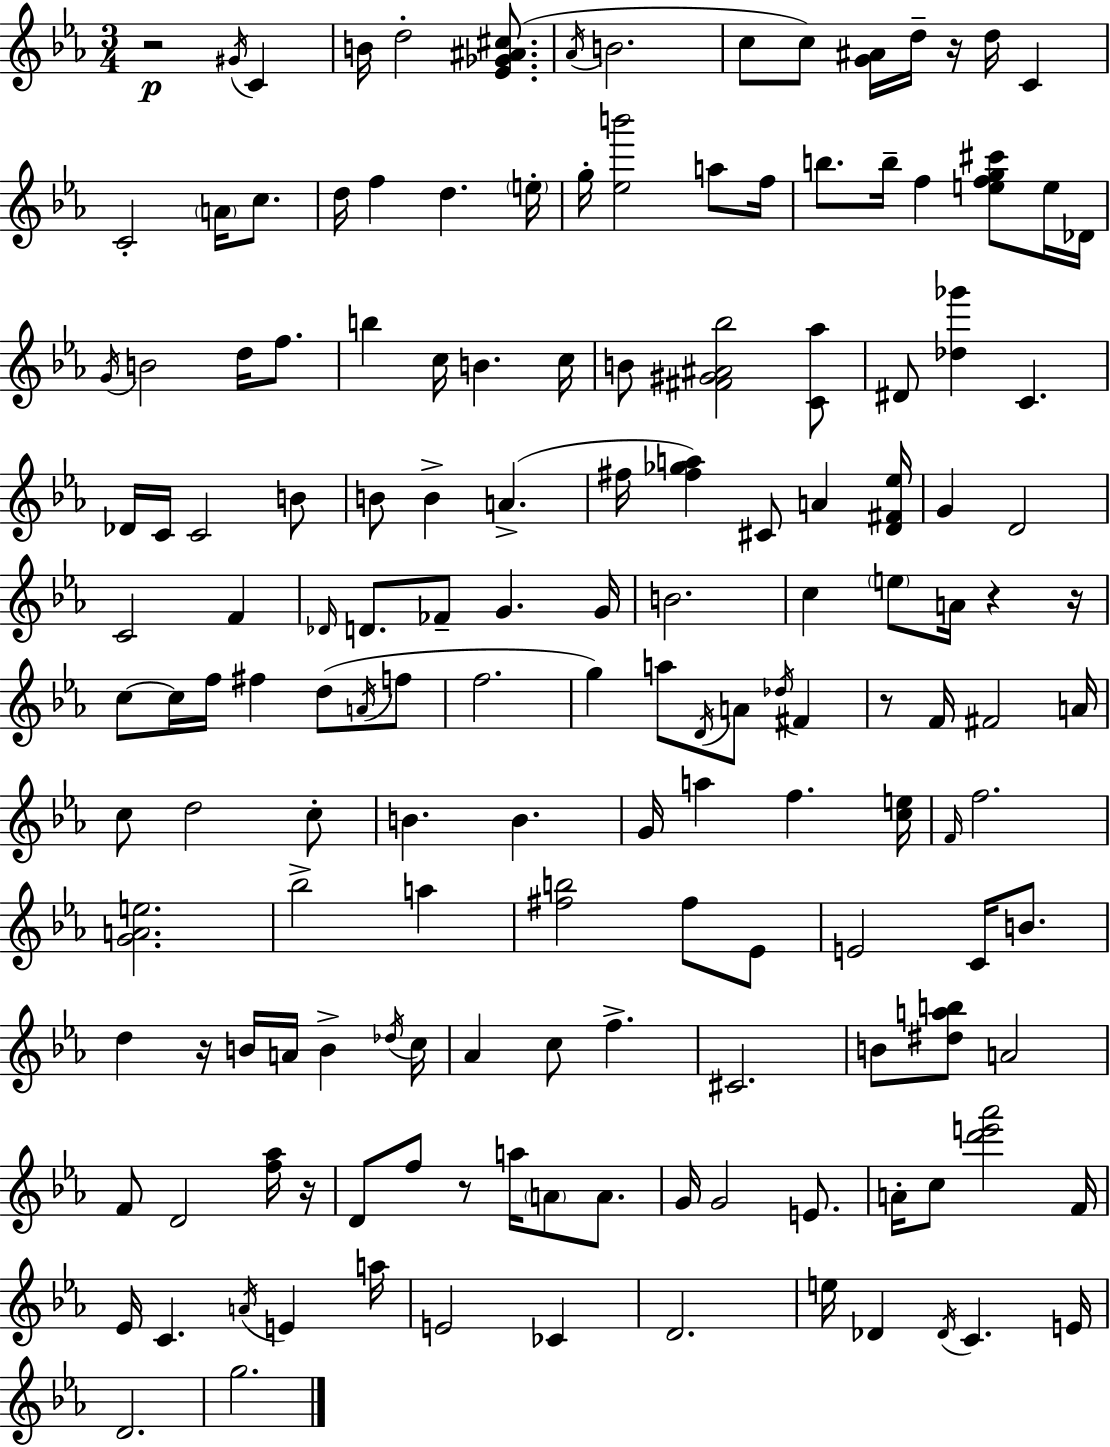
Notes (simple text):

R/h {G#4/s} C4/q B4/s D5/h [Eb4,Gb4,A#4,C#5]/e. {Ab4/s} B4/h. C5/e C5/e [G4,A#4]/s D5/s R/s D5/s C4/q C4/h A4/s C5/e. D5/s F5/q D5/q. E5/s G5/s [Eb5,B6]/h A5/e F5/s B5/e. B5/s F5/q [E5,F5,G5,C#6]/e E5/s Db4/s {G4/s} B4/h D5/s F5/e. B5/q C5/s B4/q. C5/s B4/e [F#4,G#4,A#4,Bb5]/h [C4,Ab5]/e D#4/e [Db5,Gb6]/q C4/q. Db4/s C4/s C4/h B4/e B4/e B4/q A4/q. F#5/s [F#5,Gb5,A5]/q C#4/e A4/q [D4,F#4,Eb5]/s G4/q D4/h C4/h F4/q {Db4/s} D4/e. Fb4/e G4/q. G4/s B4/h. C5/q E5/e A4/s R/q R/s C5/e C5/s F5/s F#5/q D5/e {A4/s} F5/e F5/h. G5/q A5/e {D4/s} A4/e {Db5/s} F#4/q R/e F4/s F#4/h A4/s C5/e D5/h C5/e B4/q. B4/q. G4/s A5/q F5/q. [C5,E5]/s {F4/s} F5/h. [G4,A4,E5]/h. Bb5/h A5/q [F#5,B5]/h F#5/e Eb4/e E4/h C4/s B4/e. D5/q R/s B4/s A4/s B4/q {Db5/s} C5/s Ab4/q C5/e F5/q. C#4/h. B4/e [D#5,A5,B5]/e A4/h F4/e D4/h [F5,Ab5]/s R/s D4/e F5/e R/e A5/s A4/e A4/e. G4/s G4/h E4/e. A4/s C5/e [D6,E6,Ab6]/h F4/s Eb4/s C4/q. {A4/s} E4/q A5/s E4/h Cb4/q D4/h. E5/s Db4/q {Db4/s} C4/q. E4/s D4/h. G5/h.